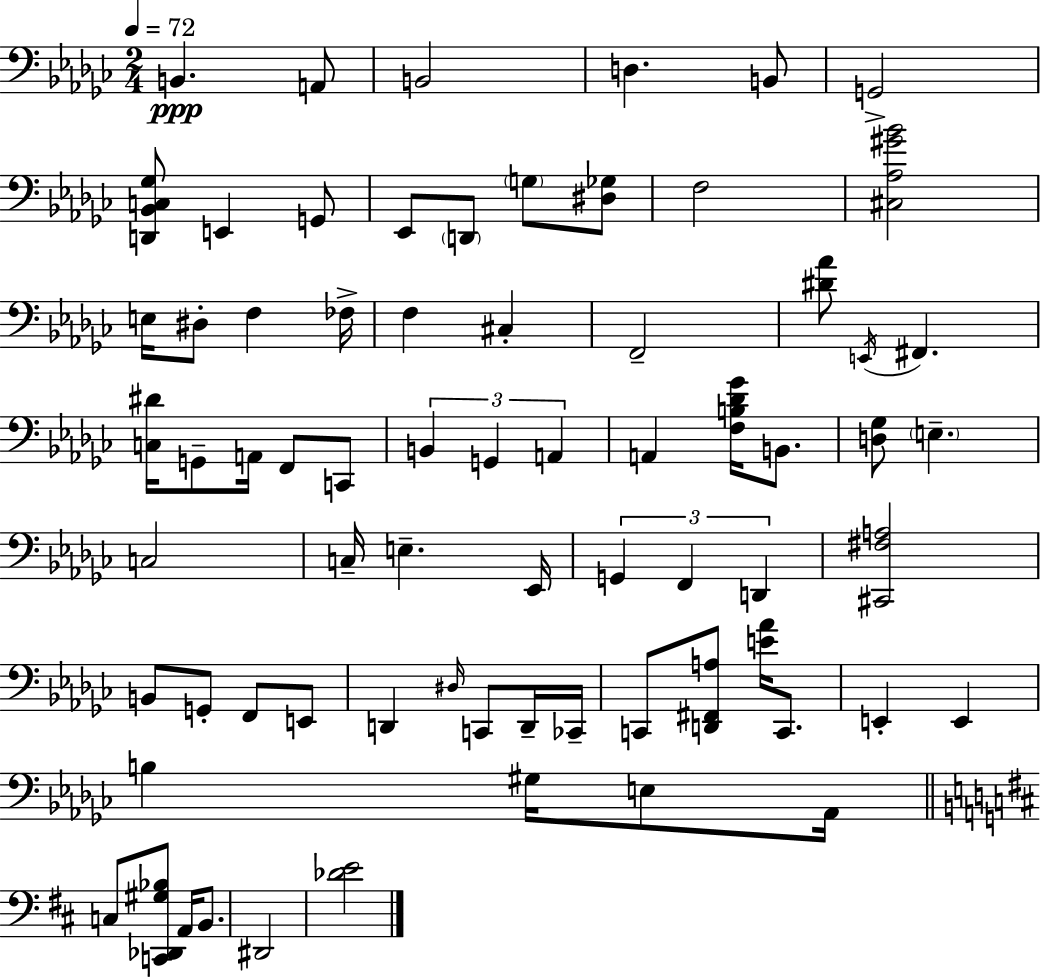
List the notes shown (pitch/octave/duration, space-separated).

B2/q. A2/e B2/h D3/q. B2/e G2/h [D2,Bb2,C3,Gb3]/e E2/q G2/e Eb2/e D2/e G3/e [D#3,Gb3]/e F3/h [C#3,Ab3,G#4,Bb4]/h E3/s D#3/e F3/q Fb3/s F3/q C#3/q F2/h [D#4,Ab4]/e {E2/s} F#2/q. [C3,D#4]/s G2/e A2/s F2/e C2/e 3(B2/q G2/q A2/q) A2/q [F3,B3,Db4,Gb4]/s B2/e. [D3,Gb3]/e E3/q. C3/h C3/s E3/q. Eb2/s 3(G2/q F2/q D2/q) [C#2,F#3,A3]/h B2/e G2/e F2/e E2/e D2/q {D#3/s} C2/e D2/s Cb2/s C2/e [D2,F#2,A3]/e [E4,Ab4]/s C2/e. E2/q E2/q B3/q G#3/s E3/e Ab2/s C3/e [C2,Db2,G#3,Bb3]/e A2/s B2/e. D#2/h [Db4,E4]/h